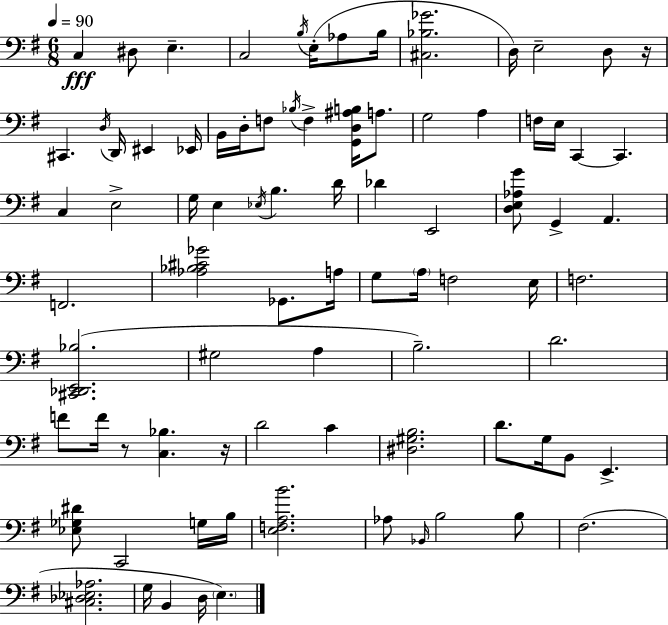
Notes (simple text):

C3/q D#3/e E3/q. C3/h {B3/s} E3/s Ab3/e B3/s [C#3,Bb3,Gb4]/h. D3/s E3/h D3/e R/s C#2/q. {D3/s} D2/s E#2/q Eb2/s B2/s D3/s F3/e {Bb3/s} F3/q [G2,D3,A#3,B3]/s A3/e. G3/h A3/q F3/s E3/s C2/q C2/q. C3/q E3/h G3/s E3/q {Eb3/s} B3/q. D4/s Db4/q E2/h [D3,E3,Ab3,G4]/e G2/q A2/q. F2/h. [Ab3,Bb3,C#4,Gb4]/h Gb2/e. A3/s G3/e A3/s F3/h E3/s F3/h. [C#2,Db2,E2,Bb3]/h. G#3/h A3/q B3/h. D4/h. F4/e F4/s R/e [C3,Bb3]/q. R/s D4/h C4/q [D#3,G#3,B3]/h. D4/e. G3/s B2/e E2/q. [Eb3,Gb3,D#4]/e C2/h G3/s B3/s [E3,F3,A3,B4]/h. Ab3/e {Bb2/s} B3/h B3/e F#3/h. [C#3,Db3,Eb3,Ab3]/h. G3/s B2/q D3/s E3/q.